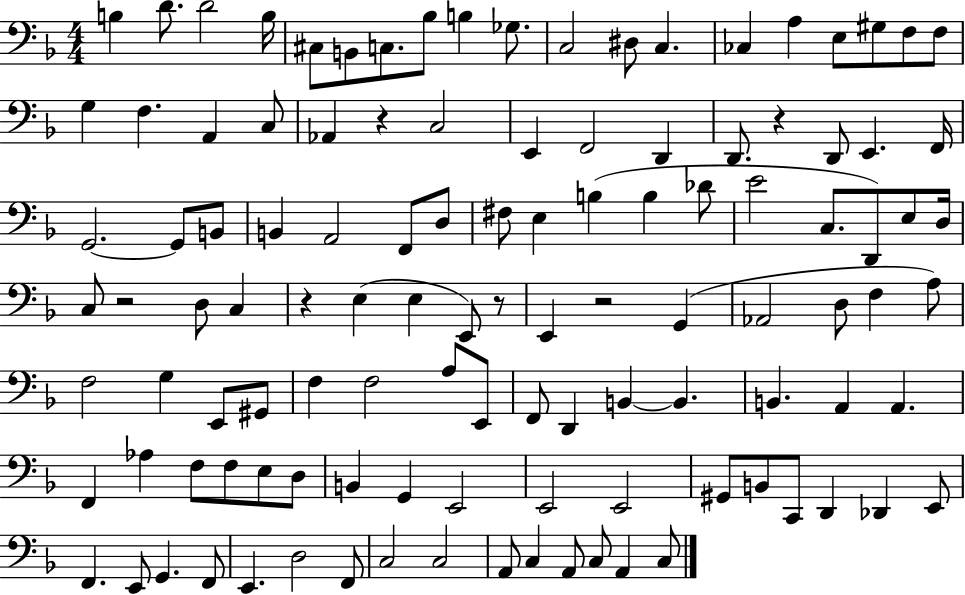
{
  \clef bass
  \numericTimeSignature
  \time 4/4
  \key f \major
  b4 d'8. d'2 b16 | cis8 b,8 c8. bes8 b4 ges8. | c2 dis8 c4. | ces4 a4 e8 gis8 f8 f8 | \break g4 f4. a,4 c8 | aes,4 r4 c2 | e,4 f,2 d,4 | d,8. r4 d,8 e,4. f,16 | \break g,2.~ g,8 b,8 | b,4 a,2 f,8 d8 | fis8 e4 b4( b4 des'8 | e'2 c8. d,8) e8 d16 | \break c8 r2 d8 c4 | r4 e4( e4 e,8) r8 | e,4 r2 g,4( | aes,2 d8 f4 a8) | \break f2 g4 e,8 gis,8 | f4 f2 a8 e,8 | f,8 d,4 b,4~ b,4. | b,4. a,4 a,4. | \break f,4 aes4 f8 f8 e8 d8 | b,4 g,4 e,2 | e,2 e,2 | gis,8 b,8 c,8 d,4 des,4 e,8 | \break f,4. e,8 g,4. f,8 | e,4. d2 f,8 | c2 c2 | a,8 c4 a,8 c8 a,4 c8 | \break \bar "|."
}